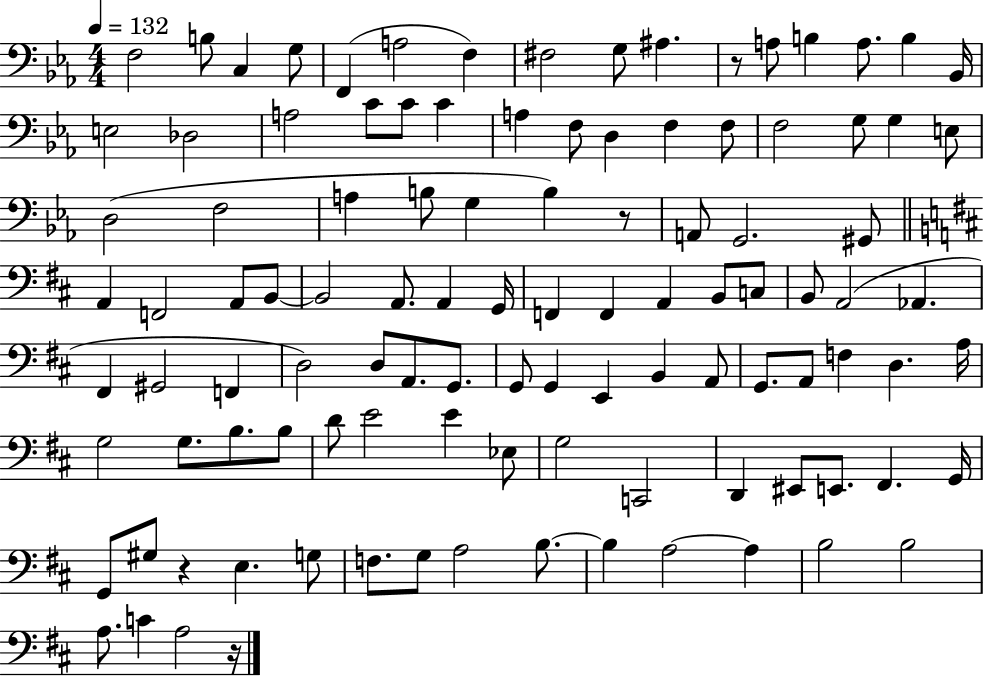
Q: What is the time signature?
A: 4/4